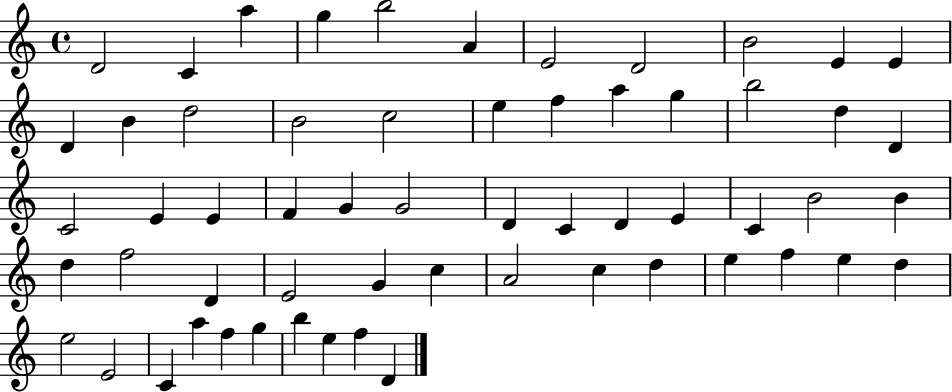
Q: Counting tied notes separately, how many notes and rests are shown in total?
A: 59